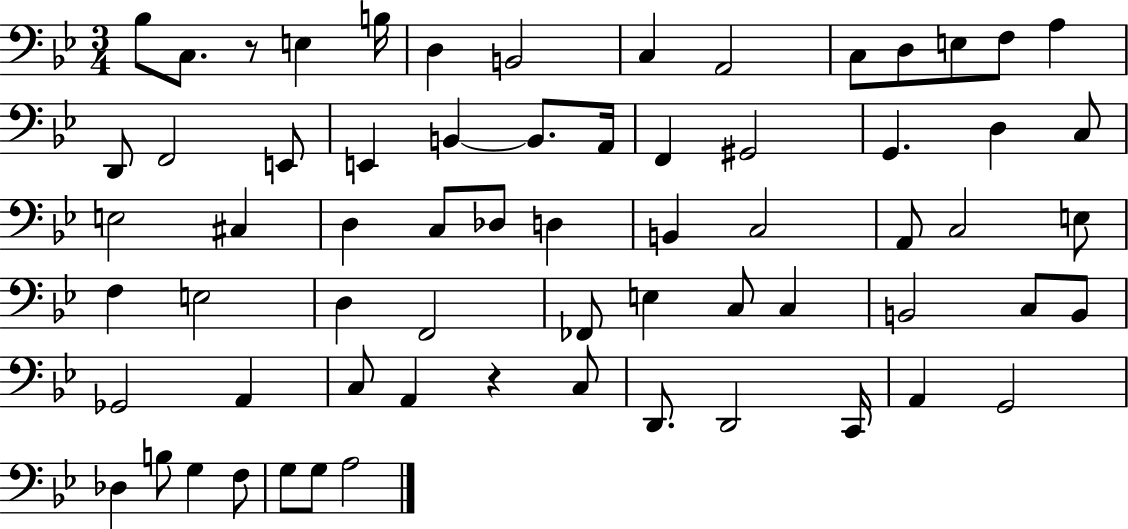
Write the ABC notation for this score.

X:1
T:
M:3/4
L:1/8
K:Bb clef=bass
B, C,3/2 z =E,2 =B,/2 | D,2 =B,,4 | C,2 A,,4 | C, D, =E, F, A,2 |
D,, F,,4 =E,, | =E,,2 =B,,2- =B,,3/2 A,,/2 | F,,2 ^G,,4 | G,,3 D,2 C, |
=E,4 ^C,2 | D,2 C, _D, =D,2 | =B,,2 C,4 | A,, C,4 =E, |
F,2 =E,4 | D,2 F,,4 | _F,, =E,2 C, C,2 | =B,,4 C, =B,, |
_G,,4 A,,2 | C, A,,2 z2 C, | D,,3/2 D,,4 C,,/2 | A,,2 G,,4 |
_D,2 =B, G,2 F, | G, G, A,4 |]